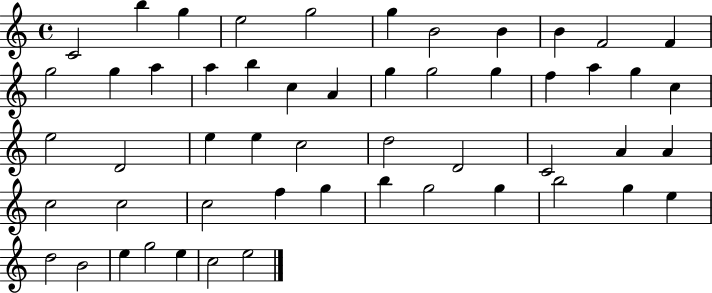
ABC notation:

X:1
T:
M:C
L:1/8
K:C
C4 b2 g2 | e4 g4 | g2 B4 B2 | B2 F4 F2 |
g4 g2 a2 | a2 b2 c2 A2 | g2 g4 g2 | f2 a2 g2 c2 |
e4 D4 | e2 e2 c4 | d4 D4 | C4 A2 A2 |
c4 c4 | c4 f2 g2 | b2 g4 g2 | b4 g2 e2 |
d4 B4 | e2 g4 e2 | c4 e4 |]